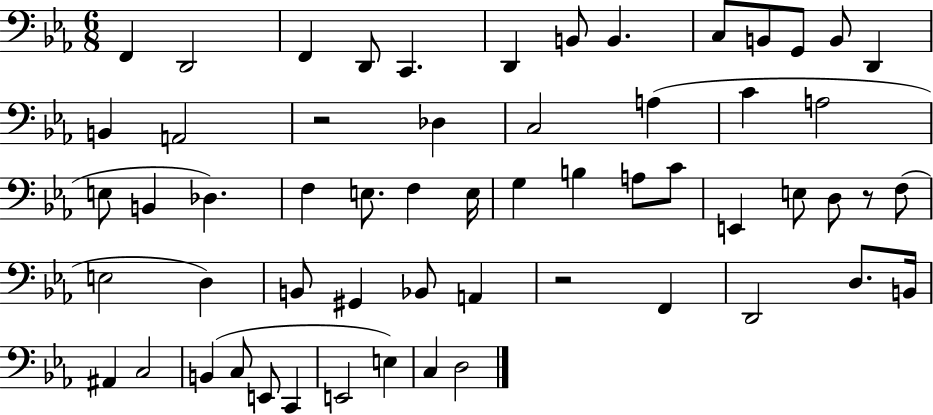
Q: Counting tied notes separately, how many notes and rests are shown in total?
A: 58